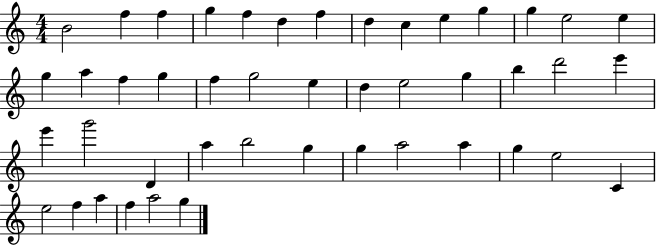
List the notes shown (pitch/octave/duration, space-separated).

B4/h F5/q F5/q G5/q F5/q D5/q F5/q D5/q C5/q E5/q G5/q G5/q E5/h E5/q G5/q A5/q F5/q G5/q F5/q G5/h E5/q D5/q E5/h G5/q B5/q D6/h E6/q E6/q G6/h D4/q A5/q B5/h G5/q G5/q A5/h A5/q G5/q E5/h C4/q E5/h F5/q A5/q F5/q A5/h G5/q